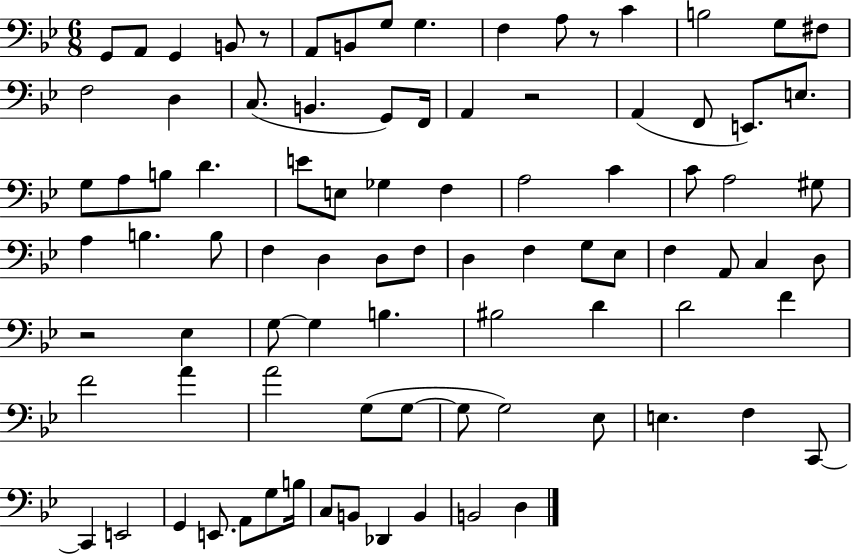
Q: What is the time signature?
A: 6/8